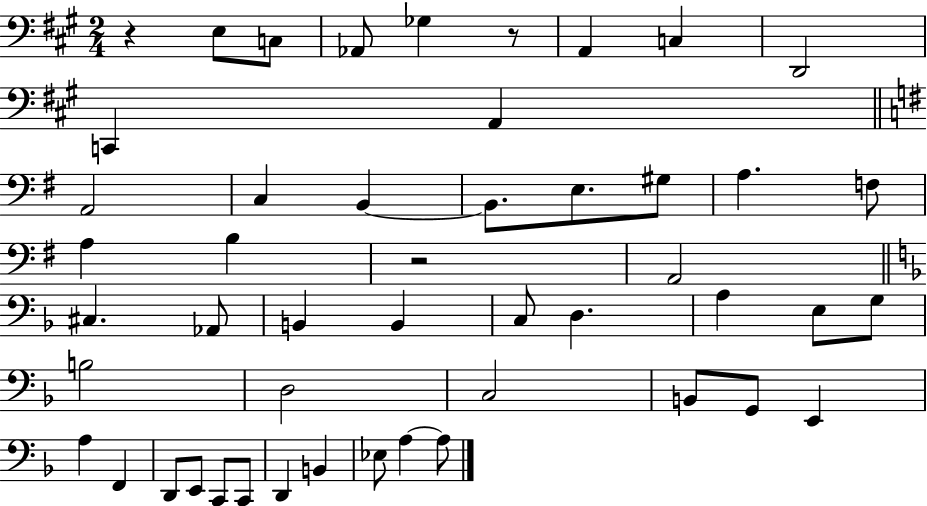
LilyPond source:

{
  \clef bass
  \numericTimeSignature
  \time 2/4
  \key a \major
  r4 e8 c8 | aes,8 ges4 r8 | a,4 c4 | d,2 | \break c,4 a,4 | \bar "||" \break \key e \minor a,2 | c4 b,4~ | b,8. e8. gis8 | a4. f8 | \break a4 b4 | r2 | a,2 | \bar "||" \break \key f \major cis4. aes,8 | b,4 b,4 | c8 d4. | a4 e8 g8 | \break b2 | d2 | c2 | b,8 g,8 e,4 | \break a4 f,4 | d,8 e,8 c,8 c,8 | d,4 b,4 | ees8 a4~ a8 | \break \bar "|."
}